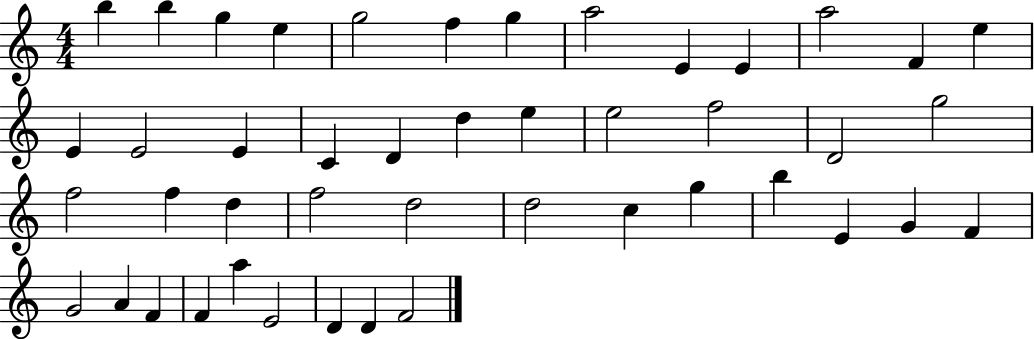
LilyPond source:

{
  \clef treble
  \numericTimeSignature
  \time 4/4
  \key c \major
  b''4 b''4 g''4 e''4 | g''2 f''4 g''4 | a''2 e'4 e'4 | a''2 f'4 e''4 | \break e'4 e'2 e'4 | c'4 d'4 d''4 e''4 | e''2 f''2 | d'2 g''2 | \break f''2 f''4 d''4 | f''2 d''2 | d''2 c''4 g''4 | b''4 e'4 g'4 f'4 | \break g'2 a'4 f'4 | f'4 a''4 e'2 | d'4 d'4 f'2 | \bar "|."
}